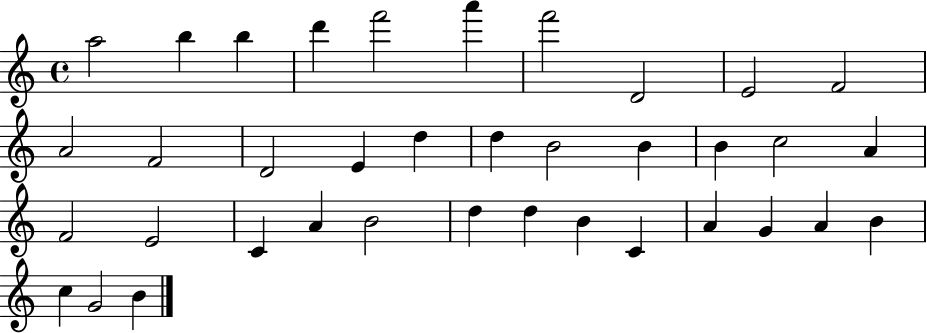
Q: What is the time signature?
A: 4/4